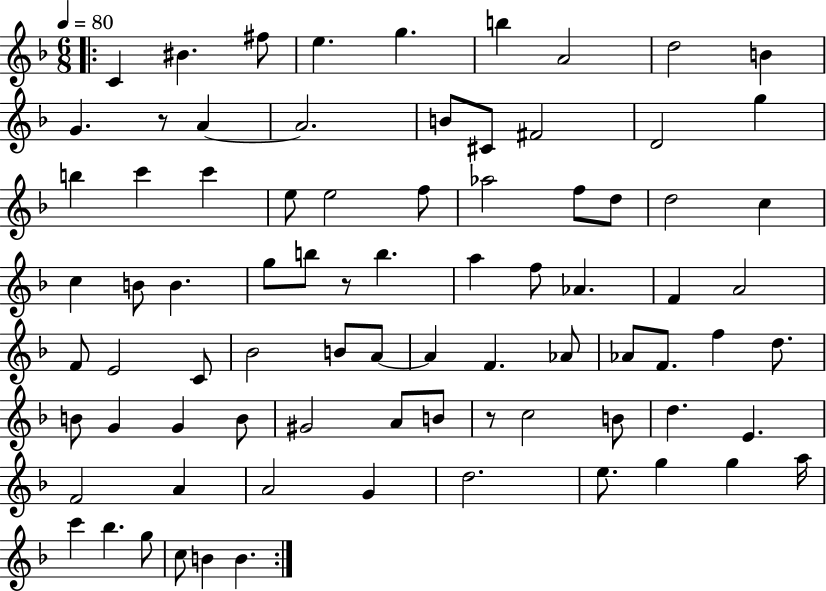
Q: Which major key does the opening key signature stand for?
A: F major